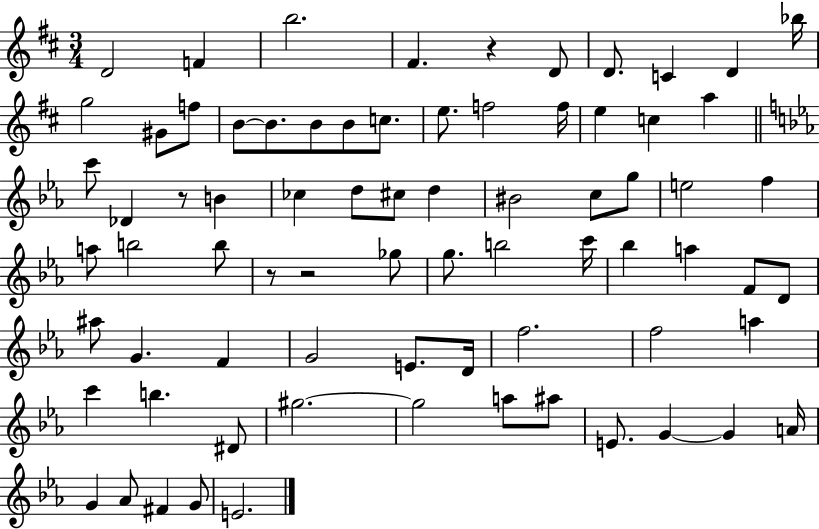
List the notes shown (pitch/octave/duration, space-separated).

D4/h F4/q B5/h. F#4/q. R/q D4/e D4/e. C4/q D4/q Bb5/s G5/h G#4/e F5/e B4/e B4/e. B4/e B4/e C5/e. E5/e. F5/h F5/s E5/q C5/q A5/q C6/e Db4/q R/e B4/q Cb5/q D5/e C#5/e D5/q B#4/h C5/e G5/e E5/h F5/q A5/e B5/h B5/e R/e R/h Gb5/e G5/e. B5/h C6/s Bb5/q A5/q F4/e D4/e A#5/e G4/q. F4/q G4/h E4/e. D4/s F5/h. F5/h A5/q C6/q B5/q. D#4/e G#5/h. G#5/h A5/e A#5/e E4/e. G4/q G4/q A4/s G4/q Ab4/e F#4/q G4/e E4/h.